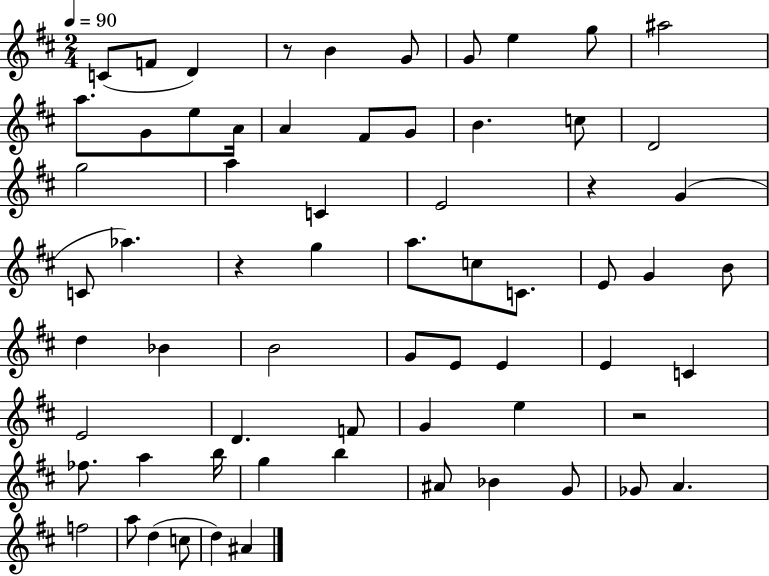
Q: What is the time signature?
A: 2/4